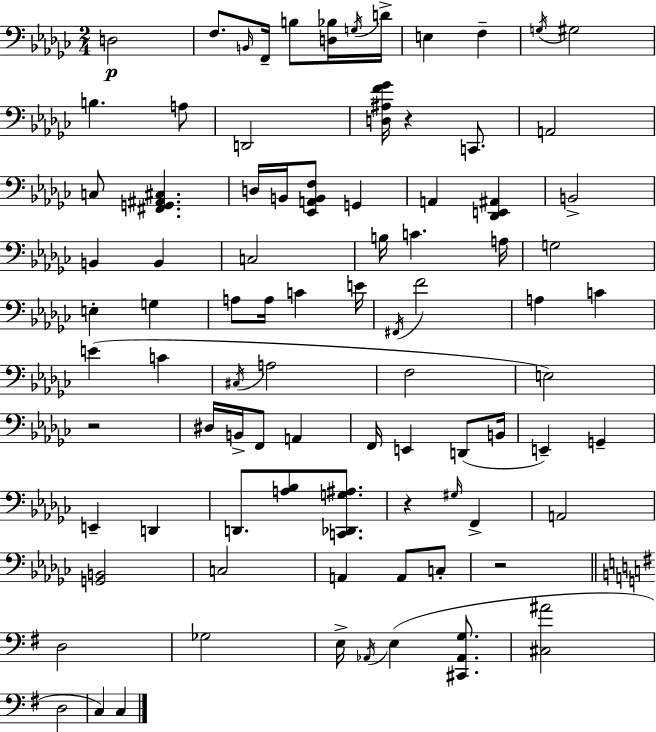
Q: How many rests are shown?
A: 4